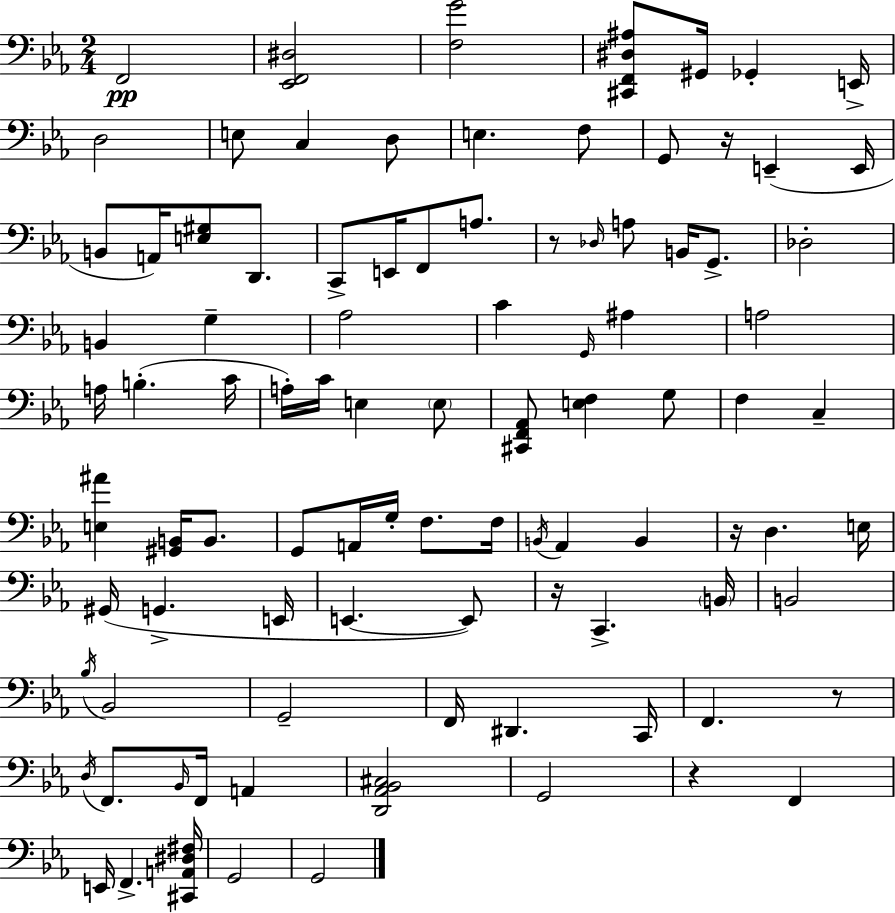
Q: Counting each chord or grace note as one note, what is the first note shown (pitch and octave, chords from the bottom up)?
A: F2